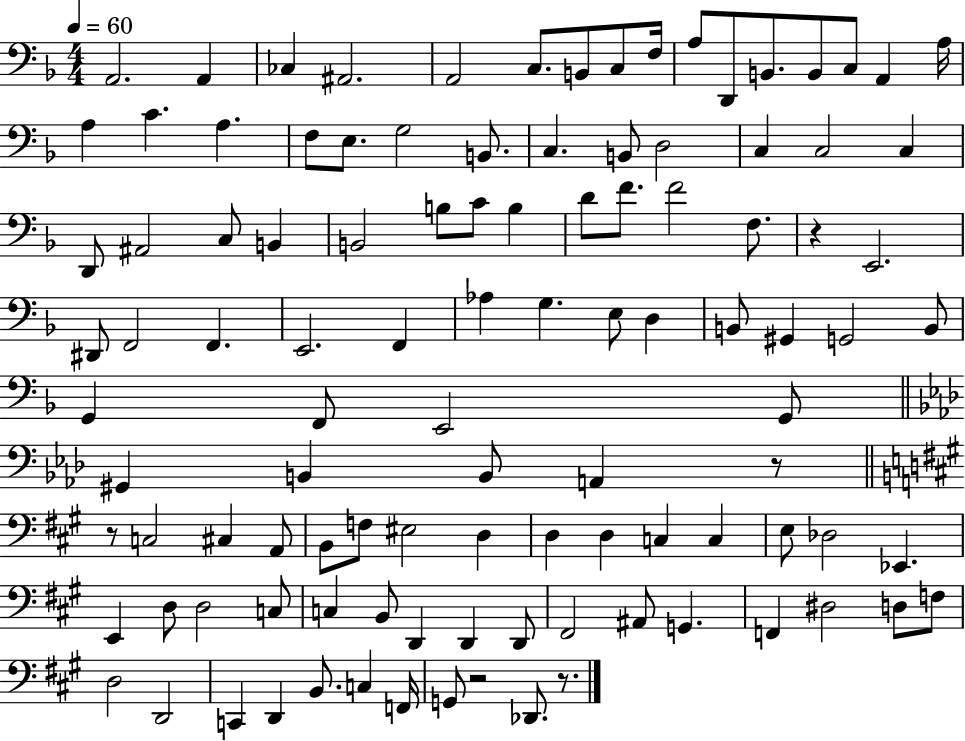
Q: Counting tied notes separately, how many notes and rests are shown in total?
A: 107